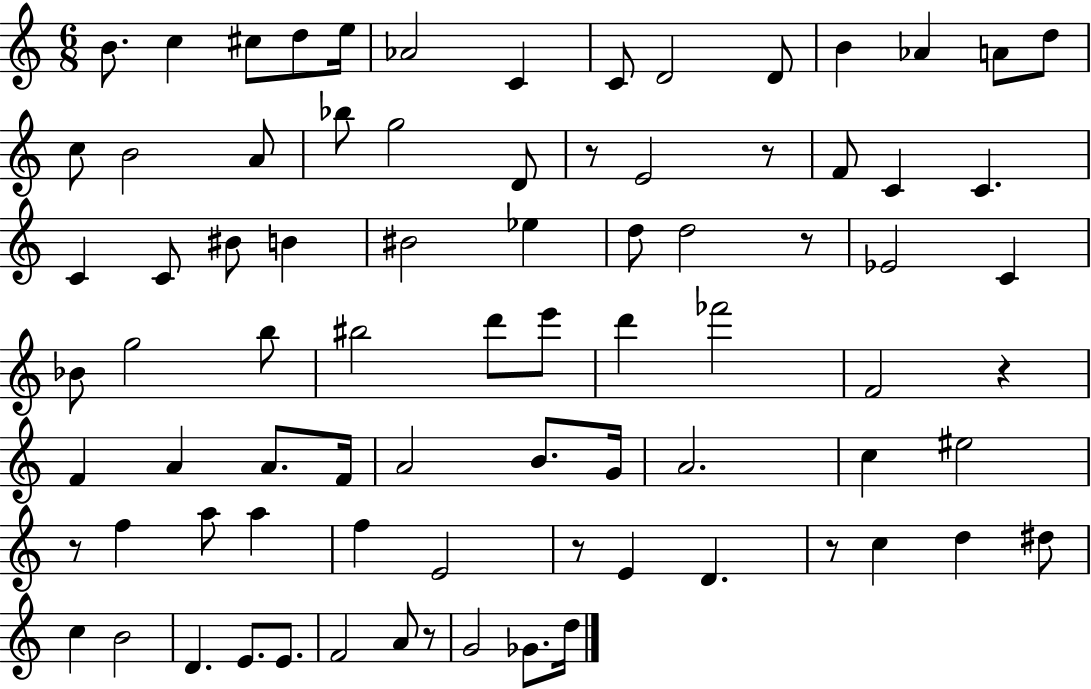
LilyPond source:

{
  \clef treble
  \numericTimeSignature
  \time 6/8
  \key c \major
  b'8. c''4 cis''8 d''8 e''16 | aes'2 c'4 | c'8 d'2 d'8 | b'4 aes'4 a'8 d''8 | \break c''8 b'2 a'8 | bes''8 g''2 d'8 | r8 e'2 r8 | f'8 c'4 c'4. | \break c'4 c'8 bis'8 b'4 | bis'2 ees''4 | d''8 d''2 r8 | ees'2 c'4 | \break bes'8 g''2 b''8 | bis''2 d'''8 e'''8 | d'''4 fes'''2 | f'2 r4 | \break f'4 a'4 a'8. f'16 | a'2 b'8. g'16 | a'2. | c''4 eis''2 | \break r8 f''4 a''8 a''4 | f''4 e'2 | r8 e'4 d'4. | r8 c''4 d''4 dis''8 | \break c''4 b'2 | d'4. e'8. e'8. | f'2 a'8 r8 | g'2 ges'8. d''16 | \break \bar "|."
}